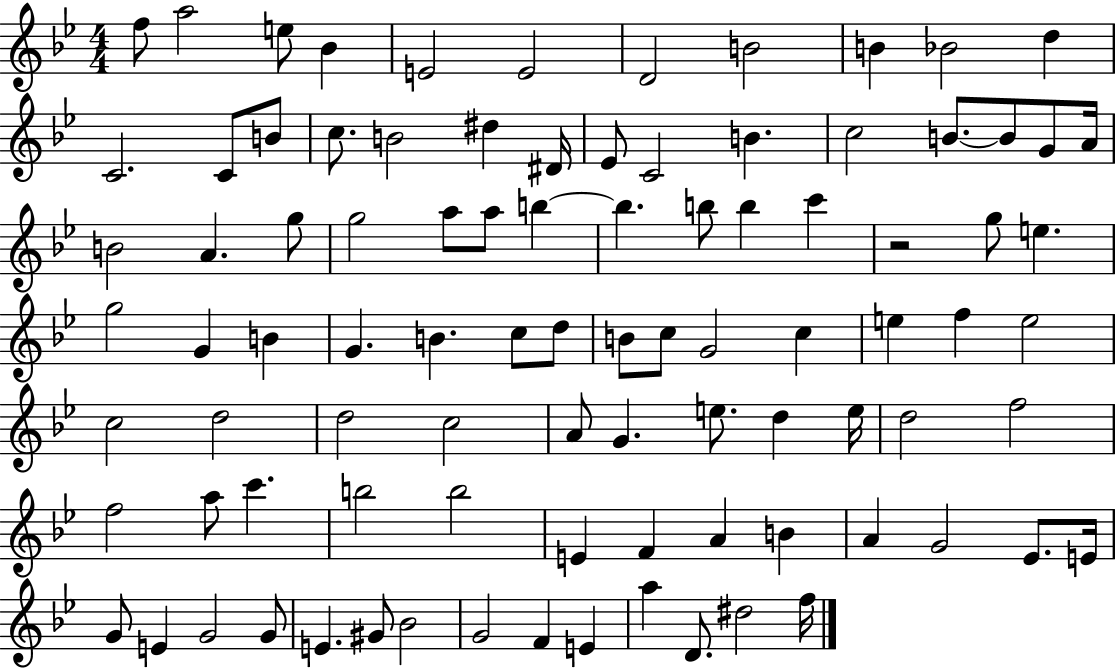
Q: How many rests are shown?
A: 1